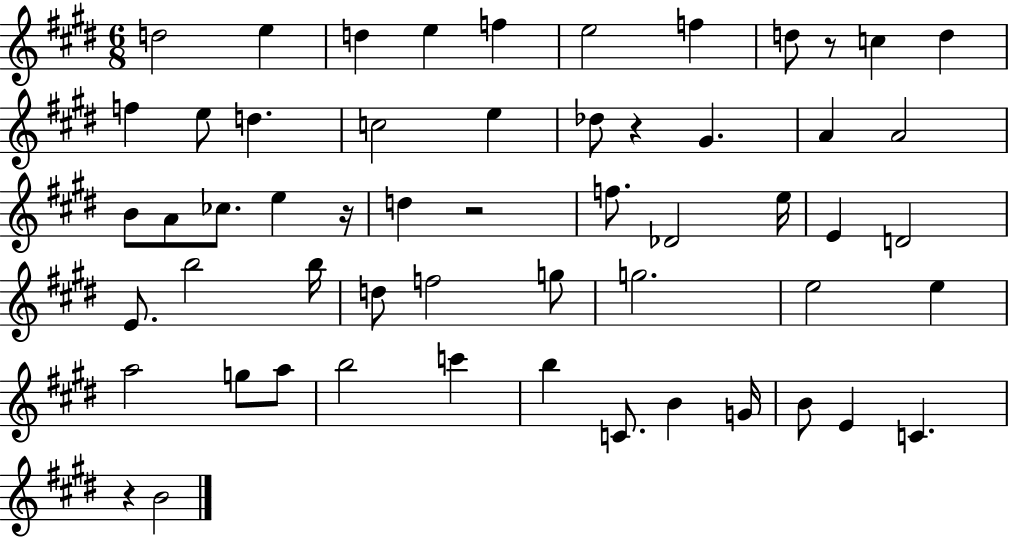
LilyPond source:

{
  \clef treble
  \numericTimeSignature
  \time 6/8
  \key e \major
  d''2 e''4 | d''4 e''4 f''4 | e''2 f''4 | d''8 r8 c''4 d''4 | \break f''4 e''8 d''4. | c''2 e''4 | des''8 r4 gis'4. | a'4 a'2 | \break b'8 a'8 ces''8. e''4 r16 | d''4 r2 | f''8. des'2 e''16 | e'4 d'2 | \break e'8. b''2 b''16 | d''8 f''2 g''8 | g''2. | e''2 e''4 | \break a''2 g''8 a''8 | b''2 c'''4 | b''4 c'8. b'4 g'16 | b'8 e'4 c'4. | \break r4 b'2 | \bar "|."
}